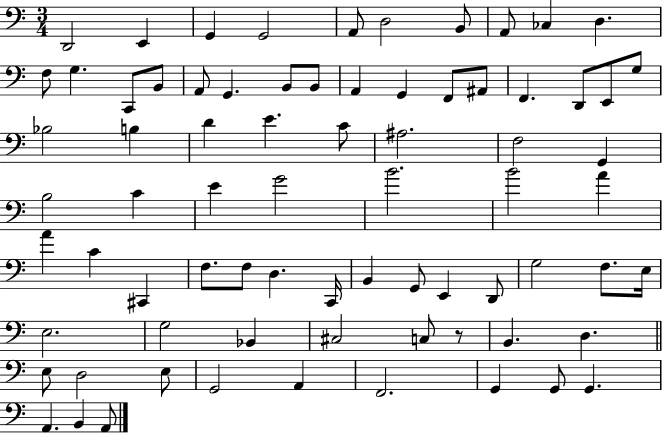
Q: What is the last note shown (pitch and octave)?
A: A2